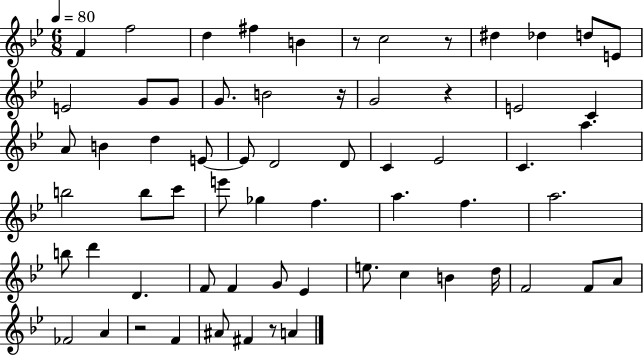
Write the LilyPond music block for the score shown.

{
  \clef treble
  \numericTimeSignature
  \time 6/8
  \key bes \major
  \tempo 4 = 80
  f'4 f''2 | d''4 fis''4 b'4 | r8 c''2 r8 | dis''4 des''4 d''8 e'8 | \break e'2 g'8 g'8 | g'8. b'2 r16 | g'2 r4 | e'2 c'4 | \break a'8 b'4 d''4 e'8~ | e'8 d'2 d'8 | c'4 ees'2 | c'4. a''4. | \break b''2 b''8 c'''8 | e'''8 ges''4 f''4. | a''4. f''4. | a''2. | \break b''8 d'''4 d'4. | f'8 f'4 g'8 ees'4 | e''8. c''4 b'4 d''16 | f'2 f'8 a'8 | \break fes'2 a'4 | r2 f'4 | ais'8 fis'4 r8 a'4 | \bar "|."
}